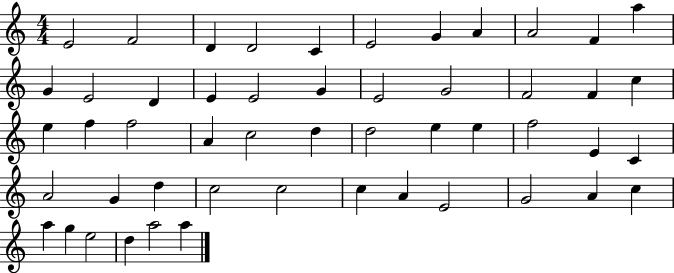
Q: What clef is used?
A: treble